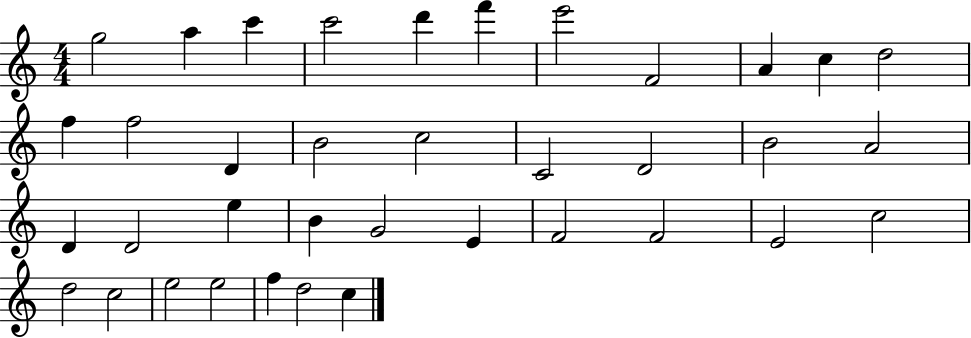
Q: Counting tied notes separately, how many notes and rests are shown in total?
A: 37